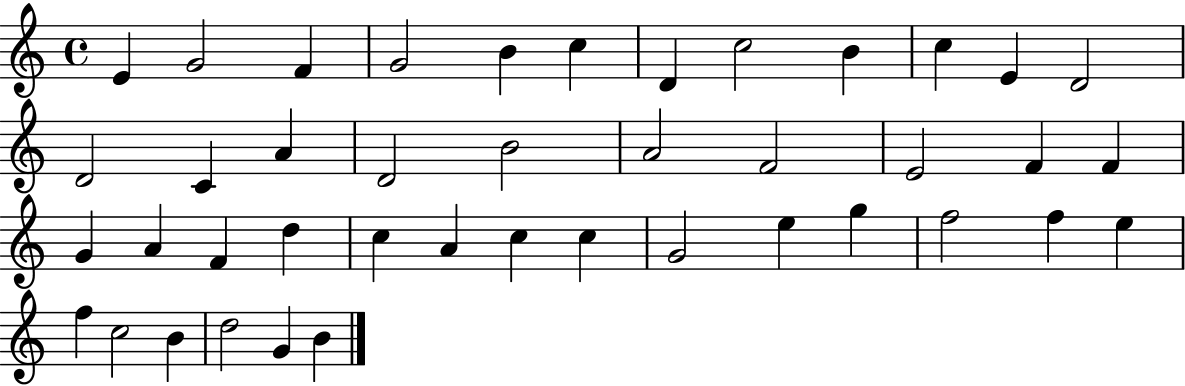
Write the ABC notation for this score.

X:1
T:
M:C
L:1/8
K:C
E2 G4 F2 | G4 B2 c2 | D2 c4 B2 | c2 E2 D4 |
D4 C2 A2 | D4 B4 | A4 F4 | E4 F2 F2 |
G2 A2 F2 d2 | c2 A2 c2 c2 | G4 e2 g2 | f4 f2 e2 |
f2 c4 B2 | d4 G2 B2 |]